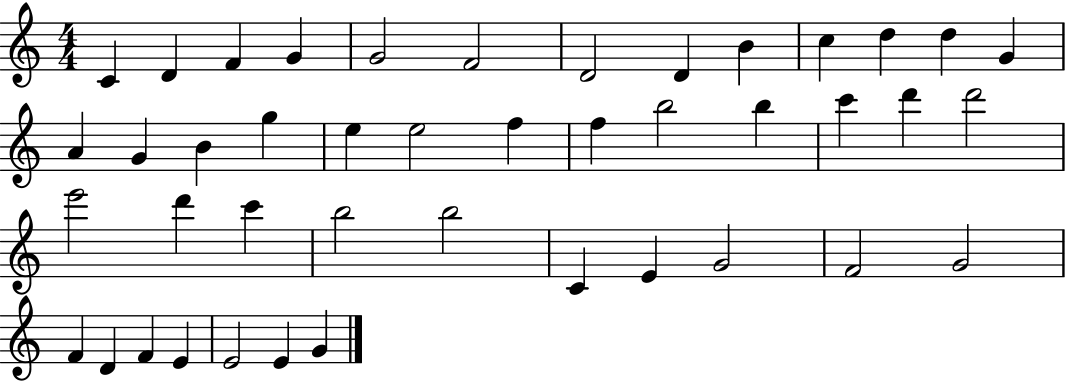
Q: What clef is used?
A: treble